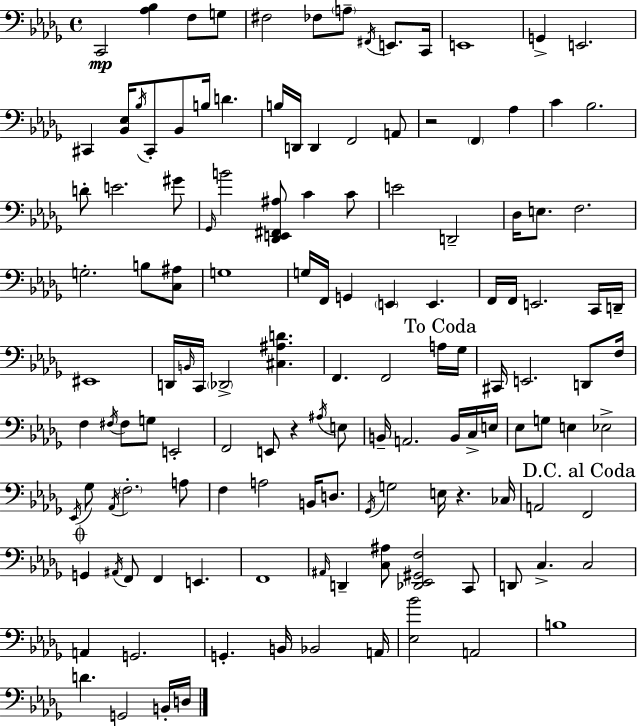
C2/h [Ab3,Bb3]/q F3/e G3/e F#3/h Fb3/e A3/e {F#2/s} E2/e. C2/s E2/w G2/q E2/h. C#2/q [Bb2,Eb3]/s {Bb3/s} C#2/e Bb2/e B3/s D4/q. B3/s D2/s D2/q F2/h A2/e R/h F2/q Ab3/q C4/q Bb3/h. D4/e E4/h. G#4/e {Gb2/s} B4/h [Db2,E2,F#2,A#3]/e C4/q C4/e E4/h D2/h Db3/s E3/e. F3/h. G3/h. B3/e [C3,A#3]/e G3/w G3/s F2/s G2/q E2/q E2/q. F2/s F2/s E2/h. C2/s D2/s E#2/w D2/s {B2/s} C2/s Db2/h [C#3,A#3,D4]/q. F2/q. F2/h A3/s Gb3/s C#2/s E2/h. D2/e F3/s F3/q {F#3/s} F#3/e G3/e E2/h F2/h E2/e R/q {A#3/s} E3/e B2/s A2/h. B2/s C3/s E3/s Eb3/e G3/e E3/q Eb3/h {Eb2/s} Gb3/e {Ab2/s} F3/h. A3/e F3/q A3/h B2/s D3/e. {Gb2/s} G3/h E3/s R/q. Cb3/s A2/h F2/h G2/q {A#2/s} F2/e F2/q E2/q. F2/w {A#2/s} D2/q [C3,A#3]/e [Db2,Eb2,G#2,F3]/h C2/e D2/e C3/q. C3/h A2/q G2/h. G2/q. B2/s Bb2/h A2/s [Eb3,Bb4]/h A2/h B3/w D4/q. G2/h B2/s D3/s